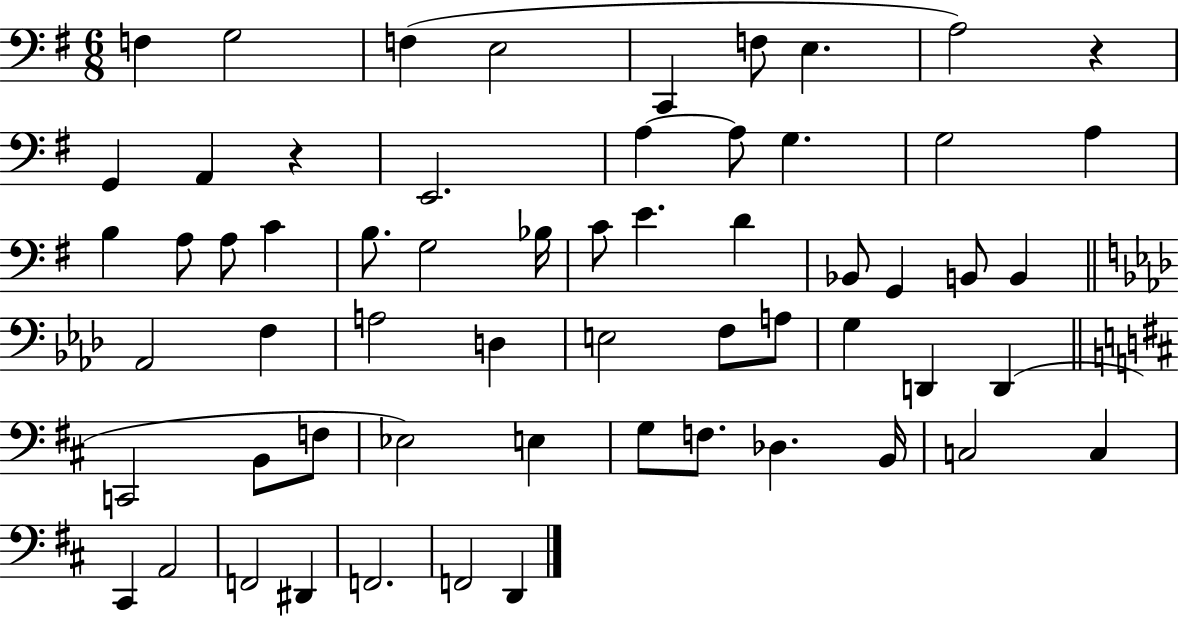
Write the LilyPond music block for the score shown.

{
  \clef bass
  \numericTimeSignature
  \time 6/8
  \key g \major
  f4 g2 | f4( e2 | c,4 f8 e4. | a2) r4 | \break g,4 a,4 r4 | e,2. | a4~ a8 g4. | g2 a4 | \break b4 a8 a8 c'4 | b8. g2 bes16 | c'8 e'4. d'4 | bes,8 g,4 b,8 b,4 | \break \bar "||" \break \key f \minor aes,2 f4 | a2 d4 | e2 f8 a8 | g4 d,4 d,4( | \break \bar "||" \break \key d \major c,2 b,8 f8 | ees2) e4 | g8 f8. des4. b,16 | c2 c4 | \break cis,4 a,2 | f,2 dis,4 | f,2. | f,2 d,4 | \break \bar "|."
}